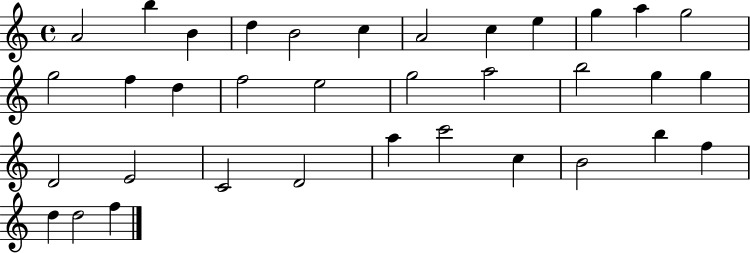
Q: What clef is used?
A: treble